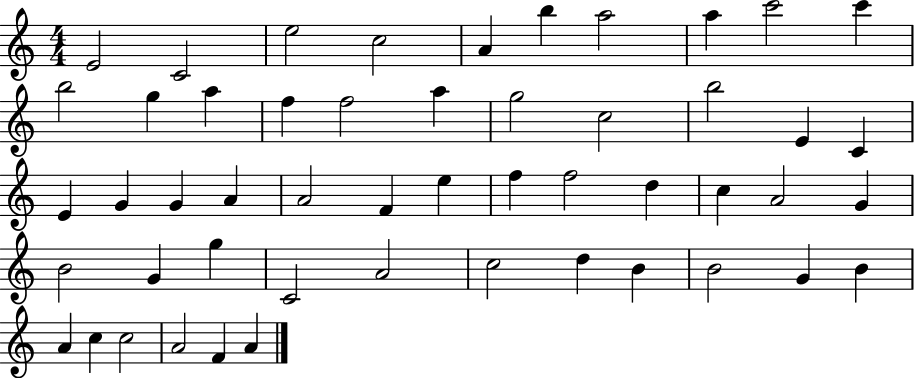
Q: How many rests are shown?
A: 0